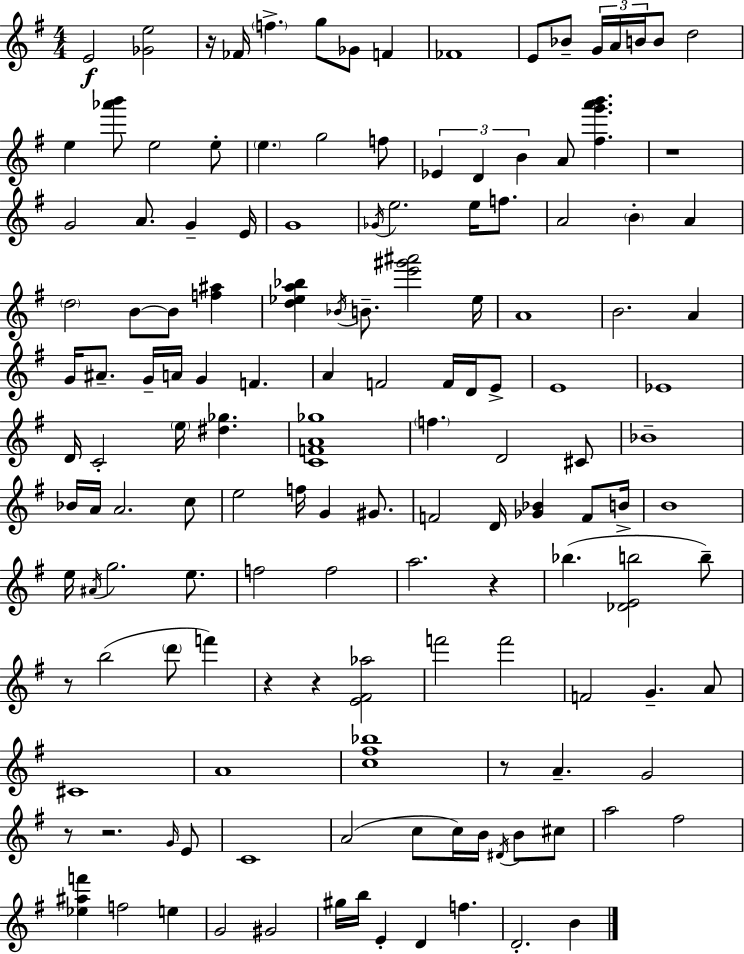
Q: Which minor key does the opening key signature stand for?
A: E minor